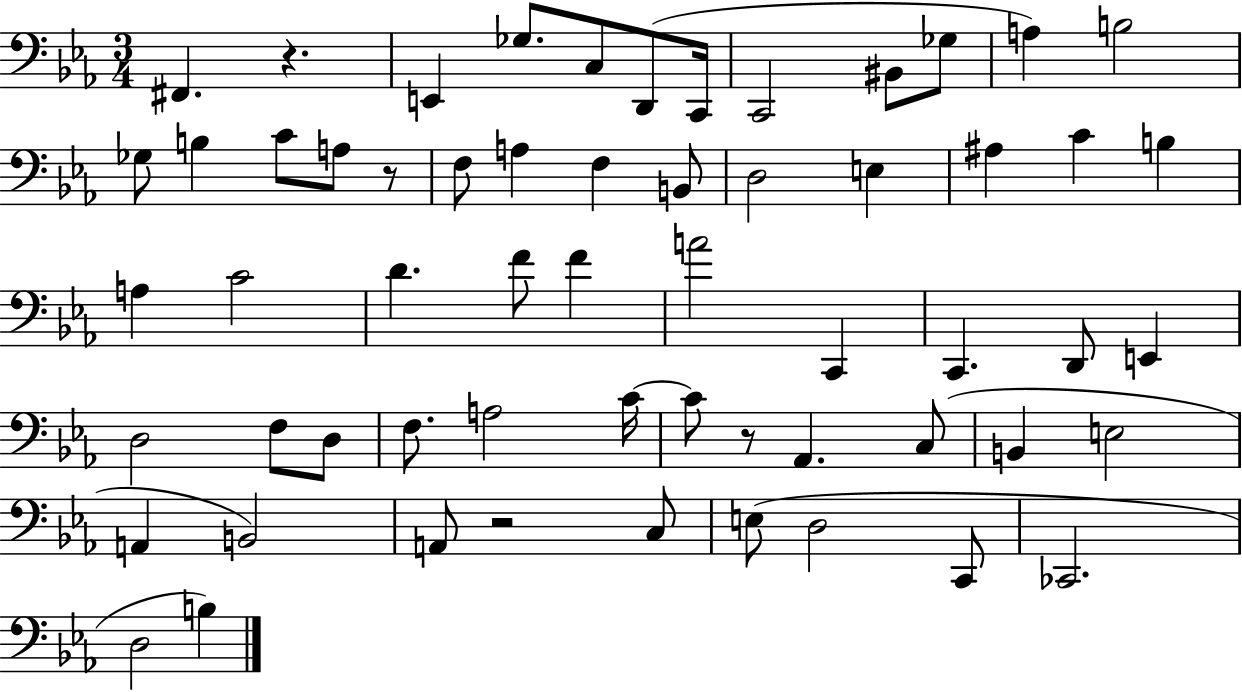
X:1
T:
M:3/4
L:1/8
K:Eb clef=bass
^F,,3 z3 | =E,,2 _G,3/2 C, (D,, C,,/2 | C,,4 ^B,, _G, | =A,2) =B,4 |
_G, =B,2 C =A, z | F, =A,2 F,2 =B,, | D,4 =E,2 | ^A,2 C2 =B,2 |
=A,2 C4 | D3 F F2 | =A4 C,,2 | C,,3 D,, =E,,2 |
D,4 F, D, | F,3/2 =A,4 C/2- | C z A,,3 (C, | =B,,2 =E,4 |
=A,,2 =B,,4) | =A,, z4 C, | (=E, D,4 C,, | _C,,6 |
D,4 =B,2) |]